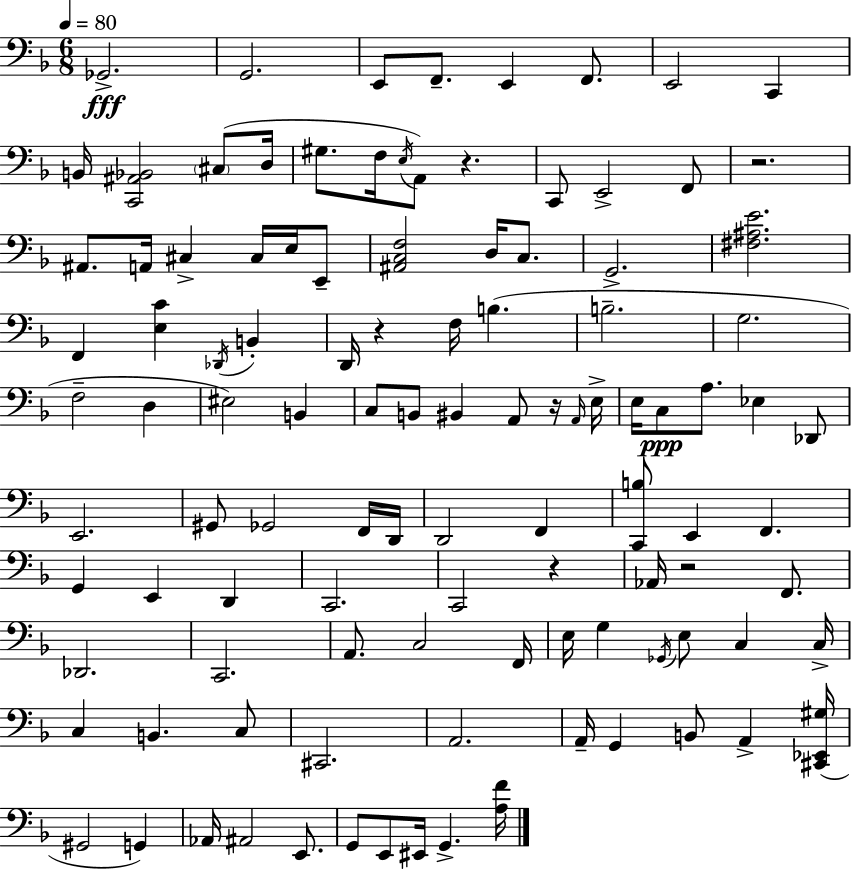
{
  \clef bass
  \numericTimeSignature
  \time 6/8
  \key f \major
  \tempo 4 = 80
  ges,2.->\fff | g,2. | e,8 f,8.-- e,4 f,8. | e,2 c,4 | \break b,16 <c, ais, bes,>2 \parenthesize cis8( d16 | gis8. f16 \acciaccatura { e16 } a,8) r4. | c,8 e,2-> f,8 | r2. | \break ais,8. a,16 cis4-> cis16 e16 e,8-- | <ais, c f>2 d16 c8. | g,2.-> | <fis ais e'>2. | \break f,4 <e c'>4 \acciaccatura { des,16 } b,4-. | d,16 r4 f16 b4.( | b2.-- | g2. | \break f2-- d4 | eis2) b,4 | c8 b,8 bis,4 a,8 r16 \grace { a,16 } e16-> | e16 c8\ppp a8. ees4 des,8 | \break e,2. | gis,8 ges,2 f,16 d,16 | d,2 f,4 | <c, b>8 e,4 f,4. | \break g,4 e,4 d,4 | c,2. | c,2 r4 | aes,16 r2 f,8. | \break des,2. | c,2. | a,8. c2 f,16 | e16 g4 \acciaccatura { ges,16 } e8 c4 c16-> | \break c4 b,4. c8 | cis,2. | a,2. | a,16-- g,4 b,8 a,4-> <cis, ees, gis>16( | \break gis,2 g,4) | aes,16 ais,2 e,8. | g,8 e,8 eis,16 g,4.-> <a f'>16 | \bar "|."
}